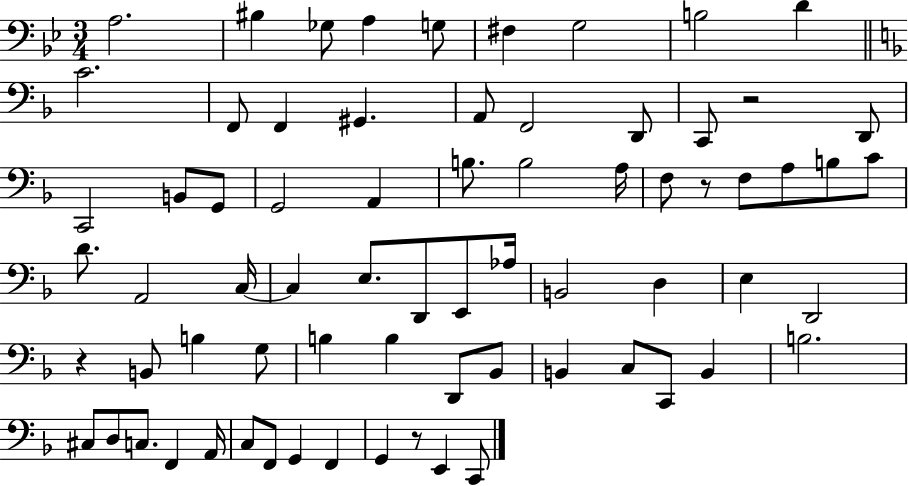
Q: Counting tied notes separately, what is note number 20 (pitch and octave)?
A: B2